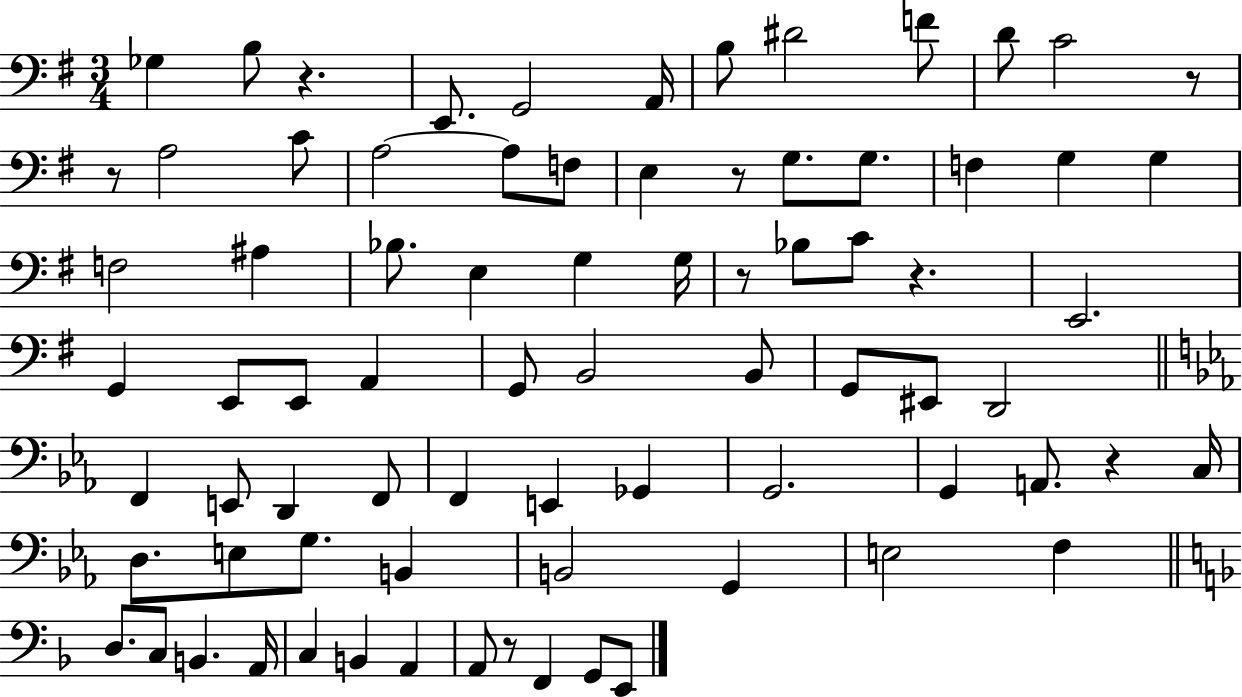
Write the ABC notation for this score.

X:1
T:
M:3/4
L:1/8
K:G clef=bass
_G,2 B, z3 | E,,3/2 G,,4 A,,/2 | B, ^D4 =F | D C4 z |
z A,4 C | A,4- A, =F, | E,2 z G,3/2 G,3/2 | =F,2 G,2 G,2 |
=F,4 ^A,2 | _B,3/2 E,2 G,2 G,/2 | z _B, C z3 | E,,6 |
G,,2 E,, E,, A,,2 | G,, B,,4 B,, | G,, ^E,, D,,4 ||
K:Eb clef=bass
F,,2 =E,, D,,2 F,, | F,,2 =E,,2 _G,,2 | G,,6 | G,,2 =A,,3/2 z2 C,/2 |
D,3/2 =E, G,3/2 =B,,2 | =B,,4 G,,2 | =E,4 F,2 ||
K:F clef=bass
D,3/2 C, =B,,3 A,,/2 | C,2 =B,,2 A,,2 | A,, z F,,2 G,, E,, |]